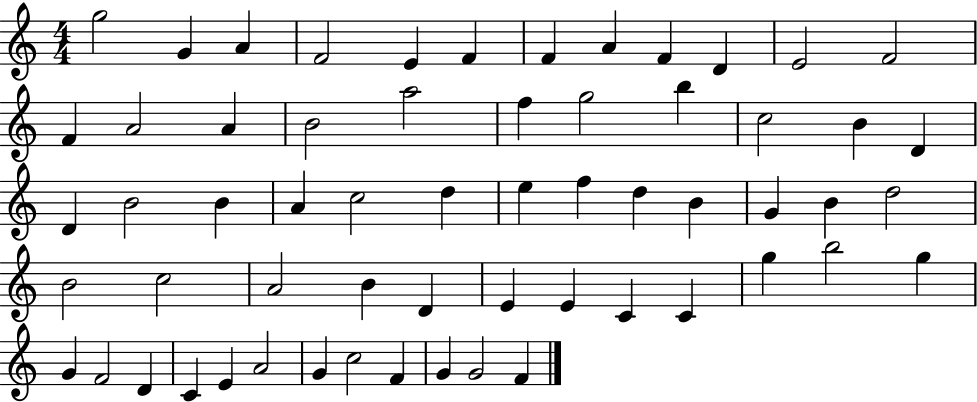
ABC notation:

X:1
T:
M:4/4
L:1/8
K:C
g4 G2 A2 | F4 E2 F2 | F2 A2 F2 D2 | E4 F4 |
F2 A4 A2 | B4 a4 | f2 g4 b2 | c4 B2 D2 |
D2 B4 B2 | A2 c4 d2 | e2 f2 d2 B2 | G2 B2 d4 |
B4 c4 | A4 B2 D2 | E2 E2 C2 C2 | g2 b4 g2 |
G2 F4 D2 | C2 E2 A4 | G2 c4 F2 | G2 G4 F2 |]